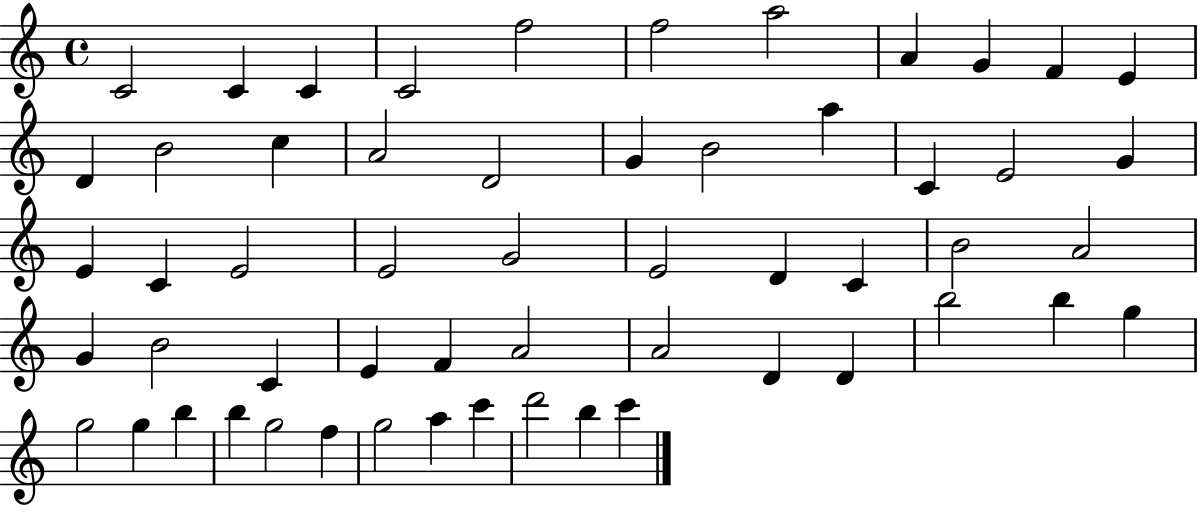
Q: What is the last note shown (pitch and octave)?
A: C6